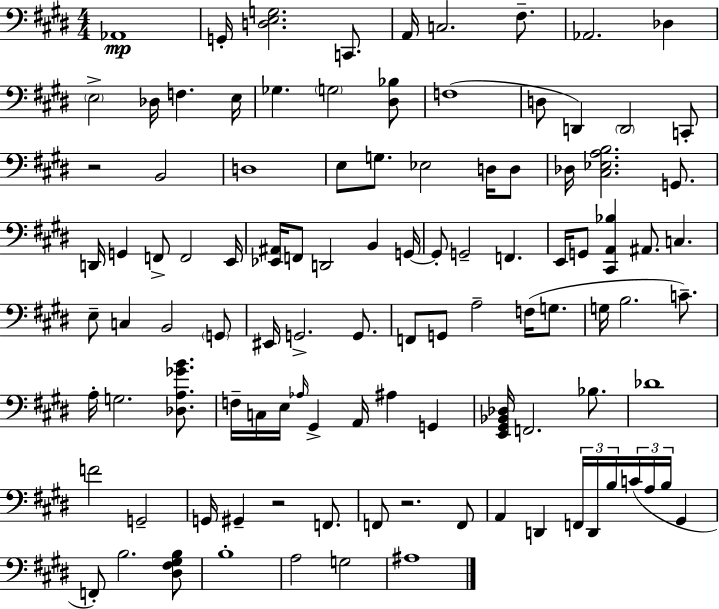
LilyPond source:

{
  \clef bass
  \numericTimeSignature
  \time 4/4
  \key e \major
  aes,1\mp | g,16-. <d e g>2. c,8. | a,16 c2. fis8.-- | aes,2. des4 | \break \parenthesize e2-> des16 f4. e16 | ges4. \parenthesize g2 <dis bes>8 | f1( | d8 d,4) \parenthesize d,2 c,8-. | \break r2 b,2 | d1 | e8 g8. ees2 d16 d8 | des16 <cis ees a b>2. g,8. | \break d,16 g,4 f,8-> f,2 e,16 | <ees, ais,>16 f,8 d,2 b,4 g,16~ | g,8-. g,2-- f,4. | e,16 g,8 <cis, a, bes>4 ais,8. c4. | \break e8-- c4 b,2 \parenthesize g,8 | eis,16 g,2.-> g,8. | f,8 g,8 a2-- f16( g8. | g16 b2. c'8.--) | \break a16-. g2. <des a ges' b'>8. | f16-- c16 e16 \grace { aes16 } gis,4-> a,16 ais4 g,4 | <e, gis, bes, des>16 f,2. bes8. | des'1 | \break f'2 g,2-- | g,16 gis,4-- r2 f,8. | f,8 r2. f,8 | a,4 d,4 \tuplet 3/2 { f,16 d,16 b16 } \tuplet 3/2 { c'16( a16 b16 } gis,4 | \break f,8-.) b2. <dis fis gis b>8 | b1-. | a2 g2 | ais1 | \break \bar "|."
}